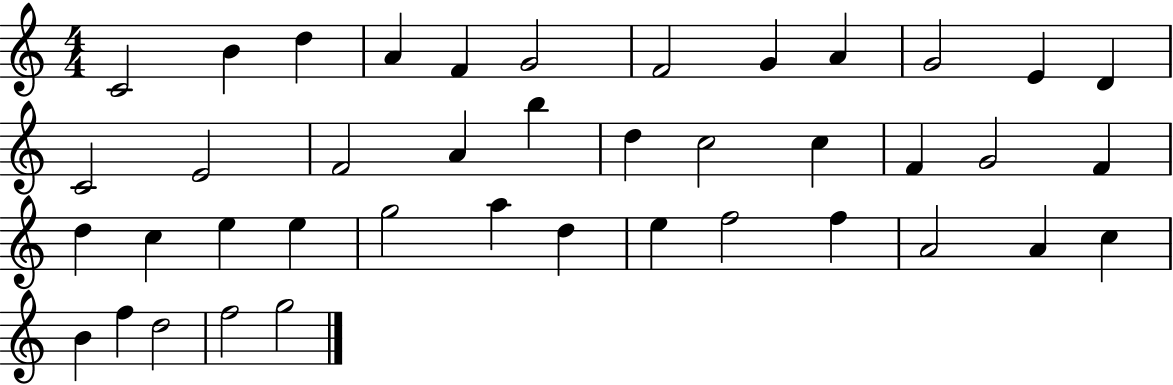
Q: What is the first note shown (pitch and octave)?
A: C4